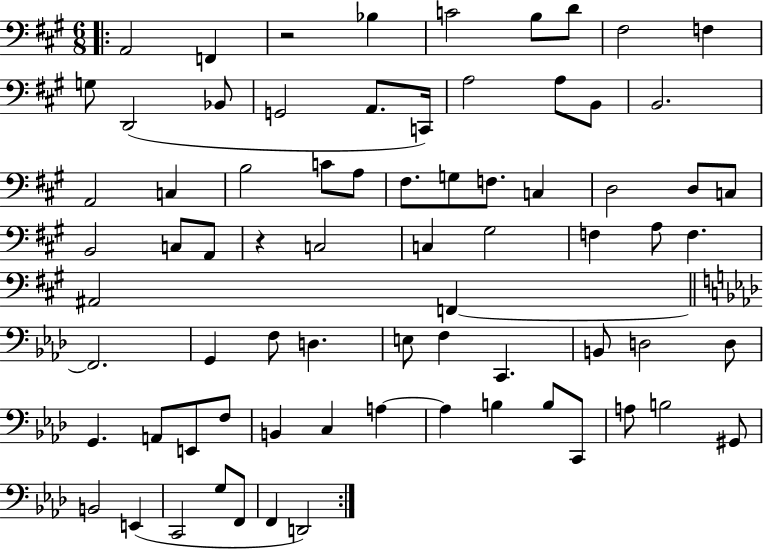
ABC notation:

X:1
T:
M:6/8
L:1/8
K:A clef=bass
|: A,,4 =F,,2 | z4 _B,2 | =C4 B, D | F,4 =F,2 |
=G, (D,,4 _B,, | =G,,4 A,,3/2 =C,,/2) | A,4 A, B,, | B,,6 |
A,,4 =C,2 | B,4 =C A, | F,3/2 =G, =F,3/2 =C,2 | D,4 D, =C, |
B,,4 =C, A,, | z2 =C,4 | =C,2 G,4 | =F,2 A, =F,3 |
^A,,4 =F,,2- ||
K:Fm clef=bass
F,,6 | G,,2 F, =D,3 | =E, F,2 C,,3 | =B,, =D,4 =D, |
G,,3 =A,, =E,, F, | =B,,2 C,2 =A,2- | =A,2 =B,2 =B, C,, | =A, =B,4 ^G,, |
=B,,4 (=E,,2 | C,,4 G, F,, | F,,2 =D,,4) :|